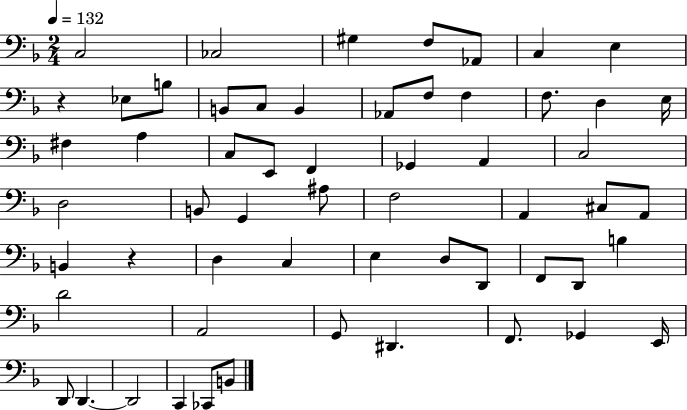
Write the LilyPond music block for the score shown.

{
  \clef bass
  \numericTimeSignature
  \time 2/4
  \key f \major
  \tempo 4 = 132
  c2 | ces2 | gis4 f8 aes,8 | c4 e4 | \break r4 ees8 b8 | b,8 c8 b,4 | aes,8 f8 f4 | f8. d4 e16 | \break fis4 a4 | c8 e,8 f,4 | ges,4 a,4 | c2 | \break d2 | b,8 g,4 ais8 | f2 | a,4 cis8 a,8 | \break b,4 r4 | d4 c4 | e4 d8 d,8 | f,8 d,8 b4 | \break d'2 | a,2 | g,8 dis,4. | f,8. ges,4 e,16 | \break d,8 d,4.~ | d,2 | c,4 ces,8 b,8 | \bar "|."
}